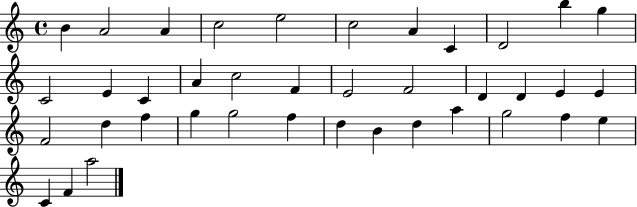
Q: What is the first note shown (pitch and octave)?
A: B4